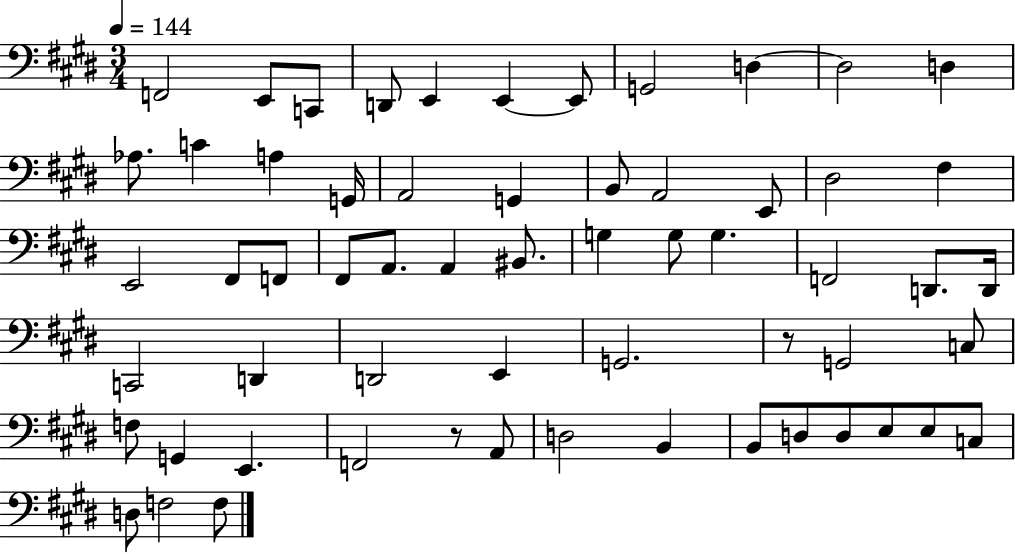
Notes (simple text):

F2/h E2/e C2/e D2/e E2/q E2/q E2/e G2/h D3/q D3/h D3/q Ab3/e. C4/q A3/q G2/s A2/h G2/q B2/e A2/h E2/e D#3/h F#3/q E2/h F#2/e F2/e F#2/e A2/e. A2/q B#2/e. G3/q G3/e G3/q. F2/h D2/e. D2/s C2/h D2/q D2/h E2/q G2/h. R/e G2/h C3/e F3/e G2/q E2/q. F2/h R/e A2/e D3/h B2/q B2/e D3/e D3/e E3/e E3/e C3/e D3/e F3/h F3/e